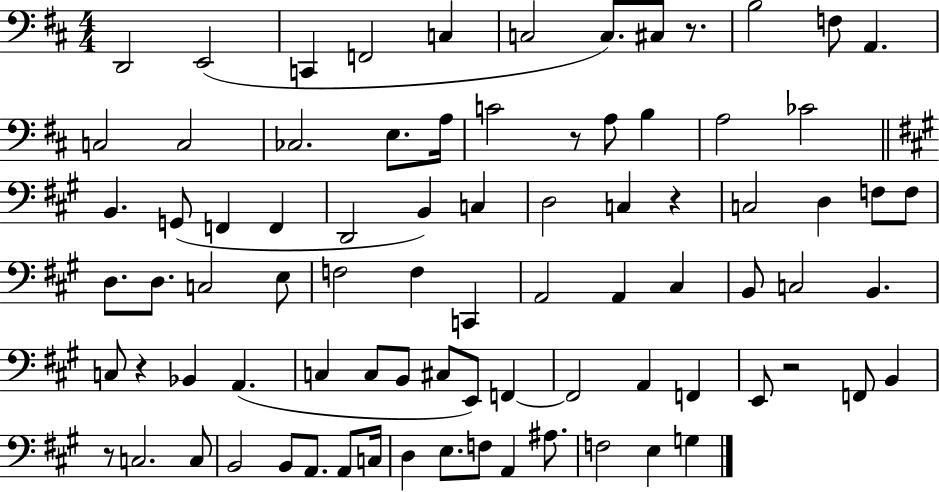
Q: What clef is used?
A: bass